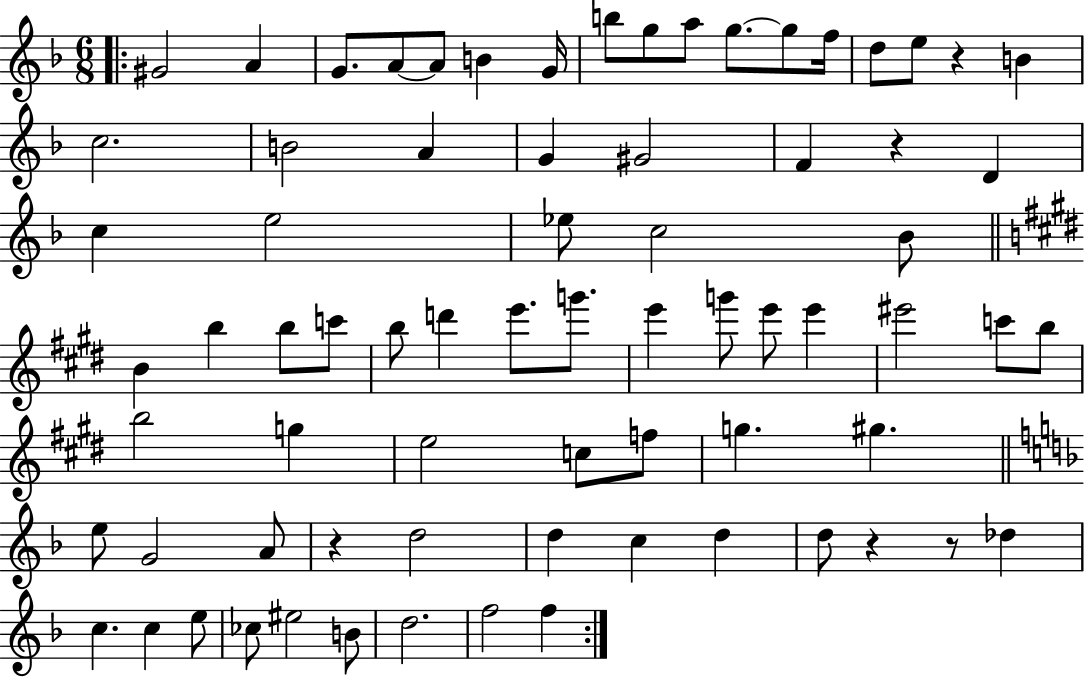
{
  \clef treble
  \numericTimeSignature
  \time 6/8
  \key f \major
  \repeat volta 2 { \bar ".|:" gis'2 a'4 | g'8. a'8~ a'8 b'4 g'16 | b''8 g''8 a''8 g''8.~ g''8 f''16 | d''8 e''8 r4 b'4 | \break c''2. | b'2 a'4 | g'4 gis'2 | f'4 r4 d'4 | \break c''4 e''2 | ees''8 c''2 bes'8 | \bar "||" \break \key e \major b'4 b''4 b''8 c'''8 | b''8 d'''4 e'''8. g'''8. | e'''4 g'''8 e'''8 e'''4 | eis'''2 c'''8 b''8 | \break b''2 g''4 | e''2 c''8 f''8 | g''4. gis''4. | \bar "||" \break \key f \major e''8 g'2 a'8 | r4 d''2 | d''4 c''4 d''4 | d''8 r4 r8 des''4 | \break c''4. c''4 e''8 | ces''8 eis''2 b'8 | d''2. | f''2 f''4 | \break }
}